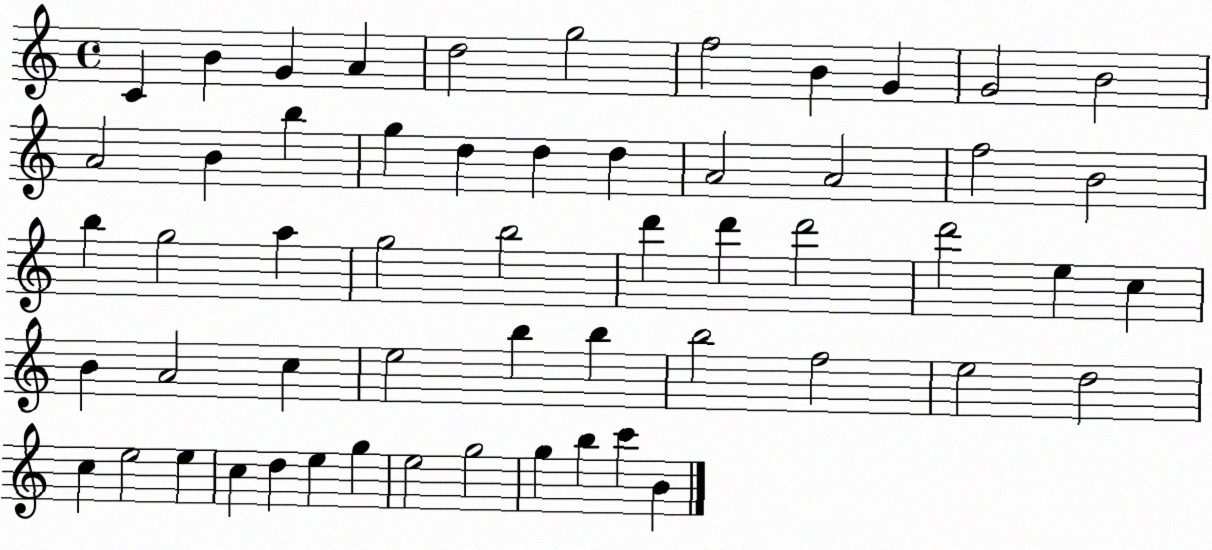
X:1
T:
M:C
L:1/8
K:C
C2 B2 G2 A2 | d4 g4 | f4 B2 G2 | G4 B4 |
A4 B2 b2 | g2 d2 d2 d2 | A4 A4 | f4 B4 |
b2 g4 a2 | g4 b4 | d'2 d'2 d'4 | d'4 e2 c2 |
B2 A4 c2 | e4 b2 b2 | b4 f4 | e4 d4 |
c2 e4 e2 | c2 d2 e2 g2 | e4 g4 | g2 b2 c'2 B2 |]